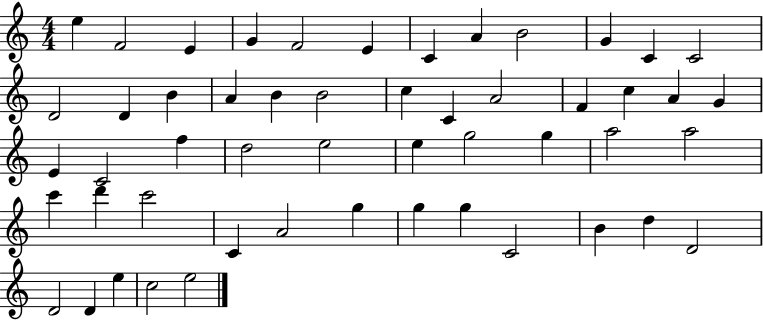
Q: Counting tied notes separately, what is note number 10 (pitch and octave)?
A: G4